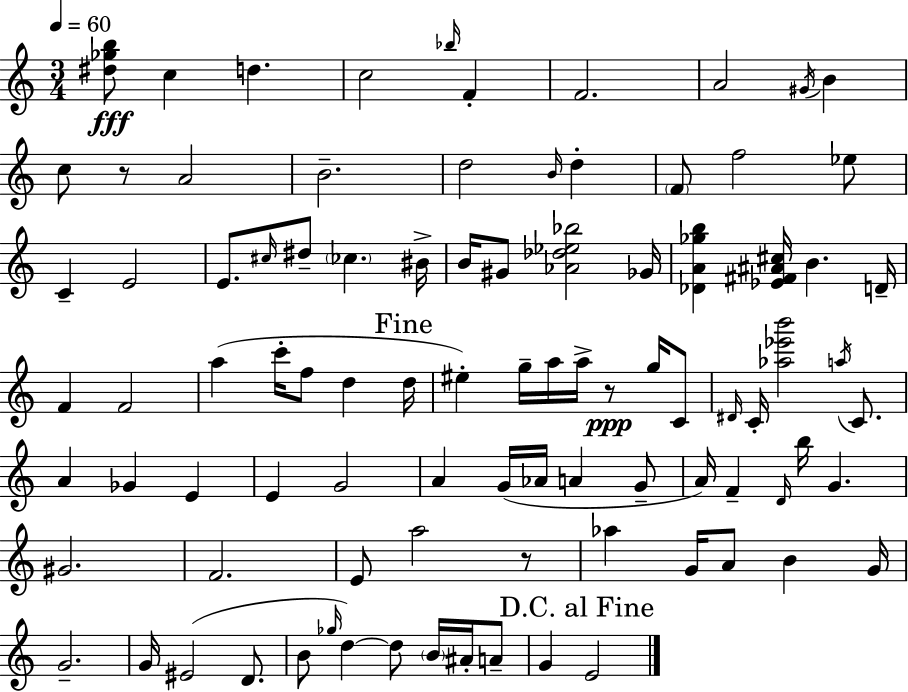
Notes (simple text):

[D#5,Gb5,B5]/e C5/q D5/q. C5/h {Bb5/s} F4/q F4/h. A4/h {G#4/s} B4/q C5/e R/e A4/h B4/h. D5/h {B4/s} D5/q F4/e F5/h Eb5/e C4/q E4/h E4/e. {C#5/s} D#5/e Cb5/q. B#4/s B4/s G#4/e [Ab4,Db5,Eb5,Bb5]/h Gb4/s [Db4,A4,Gb5,B5]/q [Eb4,F#4,A#4,C#5]/s B4/q. D4/s F4/q F4/h A5/q C6/s F5/e D5/q D5/s E#5/q G5/s A5/s A5/s R/e G5/s C4/e {D#4/s} C4/s [Ab5,Eb6,B6]/h {A5/s} C4/e. A4/q Gb4/q E4/q E4/q G4/h A4/q G4/s Ab4/s A4/q G4/e A4/s F4/q {D4/s} B5/s G4/q. G#4/h. F4/h. E4/e A5/h R/e Ab5/q G4/s A4/e B4/q G4/s G4/h. G4/s E#4/h D4/e. B4/e {Gb5/s} D5/q D5/e B4/s A#4/s A4/e G4/q E4/h